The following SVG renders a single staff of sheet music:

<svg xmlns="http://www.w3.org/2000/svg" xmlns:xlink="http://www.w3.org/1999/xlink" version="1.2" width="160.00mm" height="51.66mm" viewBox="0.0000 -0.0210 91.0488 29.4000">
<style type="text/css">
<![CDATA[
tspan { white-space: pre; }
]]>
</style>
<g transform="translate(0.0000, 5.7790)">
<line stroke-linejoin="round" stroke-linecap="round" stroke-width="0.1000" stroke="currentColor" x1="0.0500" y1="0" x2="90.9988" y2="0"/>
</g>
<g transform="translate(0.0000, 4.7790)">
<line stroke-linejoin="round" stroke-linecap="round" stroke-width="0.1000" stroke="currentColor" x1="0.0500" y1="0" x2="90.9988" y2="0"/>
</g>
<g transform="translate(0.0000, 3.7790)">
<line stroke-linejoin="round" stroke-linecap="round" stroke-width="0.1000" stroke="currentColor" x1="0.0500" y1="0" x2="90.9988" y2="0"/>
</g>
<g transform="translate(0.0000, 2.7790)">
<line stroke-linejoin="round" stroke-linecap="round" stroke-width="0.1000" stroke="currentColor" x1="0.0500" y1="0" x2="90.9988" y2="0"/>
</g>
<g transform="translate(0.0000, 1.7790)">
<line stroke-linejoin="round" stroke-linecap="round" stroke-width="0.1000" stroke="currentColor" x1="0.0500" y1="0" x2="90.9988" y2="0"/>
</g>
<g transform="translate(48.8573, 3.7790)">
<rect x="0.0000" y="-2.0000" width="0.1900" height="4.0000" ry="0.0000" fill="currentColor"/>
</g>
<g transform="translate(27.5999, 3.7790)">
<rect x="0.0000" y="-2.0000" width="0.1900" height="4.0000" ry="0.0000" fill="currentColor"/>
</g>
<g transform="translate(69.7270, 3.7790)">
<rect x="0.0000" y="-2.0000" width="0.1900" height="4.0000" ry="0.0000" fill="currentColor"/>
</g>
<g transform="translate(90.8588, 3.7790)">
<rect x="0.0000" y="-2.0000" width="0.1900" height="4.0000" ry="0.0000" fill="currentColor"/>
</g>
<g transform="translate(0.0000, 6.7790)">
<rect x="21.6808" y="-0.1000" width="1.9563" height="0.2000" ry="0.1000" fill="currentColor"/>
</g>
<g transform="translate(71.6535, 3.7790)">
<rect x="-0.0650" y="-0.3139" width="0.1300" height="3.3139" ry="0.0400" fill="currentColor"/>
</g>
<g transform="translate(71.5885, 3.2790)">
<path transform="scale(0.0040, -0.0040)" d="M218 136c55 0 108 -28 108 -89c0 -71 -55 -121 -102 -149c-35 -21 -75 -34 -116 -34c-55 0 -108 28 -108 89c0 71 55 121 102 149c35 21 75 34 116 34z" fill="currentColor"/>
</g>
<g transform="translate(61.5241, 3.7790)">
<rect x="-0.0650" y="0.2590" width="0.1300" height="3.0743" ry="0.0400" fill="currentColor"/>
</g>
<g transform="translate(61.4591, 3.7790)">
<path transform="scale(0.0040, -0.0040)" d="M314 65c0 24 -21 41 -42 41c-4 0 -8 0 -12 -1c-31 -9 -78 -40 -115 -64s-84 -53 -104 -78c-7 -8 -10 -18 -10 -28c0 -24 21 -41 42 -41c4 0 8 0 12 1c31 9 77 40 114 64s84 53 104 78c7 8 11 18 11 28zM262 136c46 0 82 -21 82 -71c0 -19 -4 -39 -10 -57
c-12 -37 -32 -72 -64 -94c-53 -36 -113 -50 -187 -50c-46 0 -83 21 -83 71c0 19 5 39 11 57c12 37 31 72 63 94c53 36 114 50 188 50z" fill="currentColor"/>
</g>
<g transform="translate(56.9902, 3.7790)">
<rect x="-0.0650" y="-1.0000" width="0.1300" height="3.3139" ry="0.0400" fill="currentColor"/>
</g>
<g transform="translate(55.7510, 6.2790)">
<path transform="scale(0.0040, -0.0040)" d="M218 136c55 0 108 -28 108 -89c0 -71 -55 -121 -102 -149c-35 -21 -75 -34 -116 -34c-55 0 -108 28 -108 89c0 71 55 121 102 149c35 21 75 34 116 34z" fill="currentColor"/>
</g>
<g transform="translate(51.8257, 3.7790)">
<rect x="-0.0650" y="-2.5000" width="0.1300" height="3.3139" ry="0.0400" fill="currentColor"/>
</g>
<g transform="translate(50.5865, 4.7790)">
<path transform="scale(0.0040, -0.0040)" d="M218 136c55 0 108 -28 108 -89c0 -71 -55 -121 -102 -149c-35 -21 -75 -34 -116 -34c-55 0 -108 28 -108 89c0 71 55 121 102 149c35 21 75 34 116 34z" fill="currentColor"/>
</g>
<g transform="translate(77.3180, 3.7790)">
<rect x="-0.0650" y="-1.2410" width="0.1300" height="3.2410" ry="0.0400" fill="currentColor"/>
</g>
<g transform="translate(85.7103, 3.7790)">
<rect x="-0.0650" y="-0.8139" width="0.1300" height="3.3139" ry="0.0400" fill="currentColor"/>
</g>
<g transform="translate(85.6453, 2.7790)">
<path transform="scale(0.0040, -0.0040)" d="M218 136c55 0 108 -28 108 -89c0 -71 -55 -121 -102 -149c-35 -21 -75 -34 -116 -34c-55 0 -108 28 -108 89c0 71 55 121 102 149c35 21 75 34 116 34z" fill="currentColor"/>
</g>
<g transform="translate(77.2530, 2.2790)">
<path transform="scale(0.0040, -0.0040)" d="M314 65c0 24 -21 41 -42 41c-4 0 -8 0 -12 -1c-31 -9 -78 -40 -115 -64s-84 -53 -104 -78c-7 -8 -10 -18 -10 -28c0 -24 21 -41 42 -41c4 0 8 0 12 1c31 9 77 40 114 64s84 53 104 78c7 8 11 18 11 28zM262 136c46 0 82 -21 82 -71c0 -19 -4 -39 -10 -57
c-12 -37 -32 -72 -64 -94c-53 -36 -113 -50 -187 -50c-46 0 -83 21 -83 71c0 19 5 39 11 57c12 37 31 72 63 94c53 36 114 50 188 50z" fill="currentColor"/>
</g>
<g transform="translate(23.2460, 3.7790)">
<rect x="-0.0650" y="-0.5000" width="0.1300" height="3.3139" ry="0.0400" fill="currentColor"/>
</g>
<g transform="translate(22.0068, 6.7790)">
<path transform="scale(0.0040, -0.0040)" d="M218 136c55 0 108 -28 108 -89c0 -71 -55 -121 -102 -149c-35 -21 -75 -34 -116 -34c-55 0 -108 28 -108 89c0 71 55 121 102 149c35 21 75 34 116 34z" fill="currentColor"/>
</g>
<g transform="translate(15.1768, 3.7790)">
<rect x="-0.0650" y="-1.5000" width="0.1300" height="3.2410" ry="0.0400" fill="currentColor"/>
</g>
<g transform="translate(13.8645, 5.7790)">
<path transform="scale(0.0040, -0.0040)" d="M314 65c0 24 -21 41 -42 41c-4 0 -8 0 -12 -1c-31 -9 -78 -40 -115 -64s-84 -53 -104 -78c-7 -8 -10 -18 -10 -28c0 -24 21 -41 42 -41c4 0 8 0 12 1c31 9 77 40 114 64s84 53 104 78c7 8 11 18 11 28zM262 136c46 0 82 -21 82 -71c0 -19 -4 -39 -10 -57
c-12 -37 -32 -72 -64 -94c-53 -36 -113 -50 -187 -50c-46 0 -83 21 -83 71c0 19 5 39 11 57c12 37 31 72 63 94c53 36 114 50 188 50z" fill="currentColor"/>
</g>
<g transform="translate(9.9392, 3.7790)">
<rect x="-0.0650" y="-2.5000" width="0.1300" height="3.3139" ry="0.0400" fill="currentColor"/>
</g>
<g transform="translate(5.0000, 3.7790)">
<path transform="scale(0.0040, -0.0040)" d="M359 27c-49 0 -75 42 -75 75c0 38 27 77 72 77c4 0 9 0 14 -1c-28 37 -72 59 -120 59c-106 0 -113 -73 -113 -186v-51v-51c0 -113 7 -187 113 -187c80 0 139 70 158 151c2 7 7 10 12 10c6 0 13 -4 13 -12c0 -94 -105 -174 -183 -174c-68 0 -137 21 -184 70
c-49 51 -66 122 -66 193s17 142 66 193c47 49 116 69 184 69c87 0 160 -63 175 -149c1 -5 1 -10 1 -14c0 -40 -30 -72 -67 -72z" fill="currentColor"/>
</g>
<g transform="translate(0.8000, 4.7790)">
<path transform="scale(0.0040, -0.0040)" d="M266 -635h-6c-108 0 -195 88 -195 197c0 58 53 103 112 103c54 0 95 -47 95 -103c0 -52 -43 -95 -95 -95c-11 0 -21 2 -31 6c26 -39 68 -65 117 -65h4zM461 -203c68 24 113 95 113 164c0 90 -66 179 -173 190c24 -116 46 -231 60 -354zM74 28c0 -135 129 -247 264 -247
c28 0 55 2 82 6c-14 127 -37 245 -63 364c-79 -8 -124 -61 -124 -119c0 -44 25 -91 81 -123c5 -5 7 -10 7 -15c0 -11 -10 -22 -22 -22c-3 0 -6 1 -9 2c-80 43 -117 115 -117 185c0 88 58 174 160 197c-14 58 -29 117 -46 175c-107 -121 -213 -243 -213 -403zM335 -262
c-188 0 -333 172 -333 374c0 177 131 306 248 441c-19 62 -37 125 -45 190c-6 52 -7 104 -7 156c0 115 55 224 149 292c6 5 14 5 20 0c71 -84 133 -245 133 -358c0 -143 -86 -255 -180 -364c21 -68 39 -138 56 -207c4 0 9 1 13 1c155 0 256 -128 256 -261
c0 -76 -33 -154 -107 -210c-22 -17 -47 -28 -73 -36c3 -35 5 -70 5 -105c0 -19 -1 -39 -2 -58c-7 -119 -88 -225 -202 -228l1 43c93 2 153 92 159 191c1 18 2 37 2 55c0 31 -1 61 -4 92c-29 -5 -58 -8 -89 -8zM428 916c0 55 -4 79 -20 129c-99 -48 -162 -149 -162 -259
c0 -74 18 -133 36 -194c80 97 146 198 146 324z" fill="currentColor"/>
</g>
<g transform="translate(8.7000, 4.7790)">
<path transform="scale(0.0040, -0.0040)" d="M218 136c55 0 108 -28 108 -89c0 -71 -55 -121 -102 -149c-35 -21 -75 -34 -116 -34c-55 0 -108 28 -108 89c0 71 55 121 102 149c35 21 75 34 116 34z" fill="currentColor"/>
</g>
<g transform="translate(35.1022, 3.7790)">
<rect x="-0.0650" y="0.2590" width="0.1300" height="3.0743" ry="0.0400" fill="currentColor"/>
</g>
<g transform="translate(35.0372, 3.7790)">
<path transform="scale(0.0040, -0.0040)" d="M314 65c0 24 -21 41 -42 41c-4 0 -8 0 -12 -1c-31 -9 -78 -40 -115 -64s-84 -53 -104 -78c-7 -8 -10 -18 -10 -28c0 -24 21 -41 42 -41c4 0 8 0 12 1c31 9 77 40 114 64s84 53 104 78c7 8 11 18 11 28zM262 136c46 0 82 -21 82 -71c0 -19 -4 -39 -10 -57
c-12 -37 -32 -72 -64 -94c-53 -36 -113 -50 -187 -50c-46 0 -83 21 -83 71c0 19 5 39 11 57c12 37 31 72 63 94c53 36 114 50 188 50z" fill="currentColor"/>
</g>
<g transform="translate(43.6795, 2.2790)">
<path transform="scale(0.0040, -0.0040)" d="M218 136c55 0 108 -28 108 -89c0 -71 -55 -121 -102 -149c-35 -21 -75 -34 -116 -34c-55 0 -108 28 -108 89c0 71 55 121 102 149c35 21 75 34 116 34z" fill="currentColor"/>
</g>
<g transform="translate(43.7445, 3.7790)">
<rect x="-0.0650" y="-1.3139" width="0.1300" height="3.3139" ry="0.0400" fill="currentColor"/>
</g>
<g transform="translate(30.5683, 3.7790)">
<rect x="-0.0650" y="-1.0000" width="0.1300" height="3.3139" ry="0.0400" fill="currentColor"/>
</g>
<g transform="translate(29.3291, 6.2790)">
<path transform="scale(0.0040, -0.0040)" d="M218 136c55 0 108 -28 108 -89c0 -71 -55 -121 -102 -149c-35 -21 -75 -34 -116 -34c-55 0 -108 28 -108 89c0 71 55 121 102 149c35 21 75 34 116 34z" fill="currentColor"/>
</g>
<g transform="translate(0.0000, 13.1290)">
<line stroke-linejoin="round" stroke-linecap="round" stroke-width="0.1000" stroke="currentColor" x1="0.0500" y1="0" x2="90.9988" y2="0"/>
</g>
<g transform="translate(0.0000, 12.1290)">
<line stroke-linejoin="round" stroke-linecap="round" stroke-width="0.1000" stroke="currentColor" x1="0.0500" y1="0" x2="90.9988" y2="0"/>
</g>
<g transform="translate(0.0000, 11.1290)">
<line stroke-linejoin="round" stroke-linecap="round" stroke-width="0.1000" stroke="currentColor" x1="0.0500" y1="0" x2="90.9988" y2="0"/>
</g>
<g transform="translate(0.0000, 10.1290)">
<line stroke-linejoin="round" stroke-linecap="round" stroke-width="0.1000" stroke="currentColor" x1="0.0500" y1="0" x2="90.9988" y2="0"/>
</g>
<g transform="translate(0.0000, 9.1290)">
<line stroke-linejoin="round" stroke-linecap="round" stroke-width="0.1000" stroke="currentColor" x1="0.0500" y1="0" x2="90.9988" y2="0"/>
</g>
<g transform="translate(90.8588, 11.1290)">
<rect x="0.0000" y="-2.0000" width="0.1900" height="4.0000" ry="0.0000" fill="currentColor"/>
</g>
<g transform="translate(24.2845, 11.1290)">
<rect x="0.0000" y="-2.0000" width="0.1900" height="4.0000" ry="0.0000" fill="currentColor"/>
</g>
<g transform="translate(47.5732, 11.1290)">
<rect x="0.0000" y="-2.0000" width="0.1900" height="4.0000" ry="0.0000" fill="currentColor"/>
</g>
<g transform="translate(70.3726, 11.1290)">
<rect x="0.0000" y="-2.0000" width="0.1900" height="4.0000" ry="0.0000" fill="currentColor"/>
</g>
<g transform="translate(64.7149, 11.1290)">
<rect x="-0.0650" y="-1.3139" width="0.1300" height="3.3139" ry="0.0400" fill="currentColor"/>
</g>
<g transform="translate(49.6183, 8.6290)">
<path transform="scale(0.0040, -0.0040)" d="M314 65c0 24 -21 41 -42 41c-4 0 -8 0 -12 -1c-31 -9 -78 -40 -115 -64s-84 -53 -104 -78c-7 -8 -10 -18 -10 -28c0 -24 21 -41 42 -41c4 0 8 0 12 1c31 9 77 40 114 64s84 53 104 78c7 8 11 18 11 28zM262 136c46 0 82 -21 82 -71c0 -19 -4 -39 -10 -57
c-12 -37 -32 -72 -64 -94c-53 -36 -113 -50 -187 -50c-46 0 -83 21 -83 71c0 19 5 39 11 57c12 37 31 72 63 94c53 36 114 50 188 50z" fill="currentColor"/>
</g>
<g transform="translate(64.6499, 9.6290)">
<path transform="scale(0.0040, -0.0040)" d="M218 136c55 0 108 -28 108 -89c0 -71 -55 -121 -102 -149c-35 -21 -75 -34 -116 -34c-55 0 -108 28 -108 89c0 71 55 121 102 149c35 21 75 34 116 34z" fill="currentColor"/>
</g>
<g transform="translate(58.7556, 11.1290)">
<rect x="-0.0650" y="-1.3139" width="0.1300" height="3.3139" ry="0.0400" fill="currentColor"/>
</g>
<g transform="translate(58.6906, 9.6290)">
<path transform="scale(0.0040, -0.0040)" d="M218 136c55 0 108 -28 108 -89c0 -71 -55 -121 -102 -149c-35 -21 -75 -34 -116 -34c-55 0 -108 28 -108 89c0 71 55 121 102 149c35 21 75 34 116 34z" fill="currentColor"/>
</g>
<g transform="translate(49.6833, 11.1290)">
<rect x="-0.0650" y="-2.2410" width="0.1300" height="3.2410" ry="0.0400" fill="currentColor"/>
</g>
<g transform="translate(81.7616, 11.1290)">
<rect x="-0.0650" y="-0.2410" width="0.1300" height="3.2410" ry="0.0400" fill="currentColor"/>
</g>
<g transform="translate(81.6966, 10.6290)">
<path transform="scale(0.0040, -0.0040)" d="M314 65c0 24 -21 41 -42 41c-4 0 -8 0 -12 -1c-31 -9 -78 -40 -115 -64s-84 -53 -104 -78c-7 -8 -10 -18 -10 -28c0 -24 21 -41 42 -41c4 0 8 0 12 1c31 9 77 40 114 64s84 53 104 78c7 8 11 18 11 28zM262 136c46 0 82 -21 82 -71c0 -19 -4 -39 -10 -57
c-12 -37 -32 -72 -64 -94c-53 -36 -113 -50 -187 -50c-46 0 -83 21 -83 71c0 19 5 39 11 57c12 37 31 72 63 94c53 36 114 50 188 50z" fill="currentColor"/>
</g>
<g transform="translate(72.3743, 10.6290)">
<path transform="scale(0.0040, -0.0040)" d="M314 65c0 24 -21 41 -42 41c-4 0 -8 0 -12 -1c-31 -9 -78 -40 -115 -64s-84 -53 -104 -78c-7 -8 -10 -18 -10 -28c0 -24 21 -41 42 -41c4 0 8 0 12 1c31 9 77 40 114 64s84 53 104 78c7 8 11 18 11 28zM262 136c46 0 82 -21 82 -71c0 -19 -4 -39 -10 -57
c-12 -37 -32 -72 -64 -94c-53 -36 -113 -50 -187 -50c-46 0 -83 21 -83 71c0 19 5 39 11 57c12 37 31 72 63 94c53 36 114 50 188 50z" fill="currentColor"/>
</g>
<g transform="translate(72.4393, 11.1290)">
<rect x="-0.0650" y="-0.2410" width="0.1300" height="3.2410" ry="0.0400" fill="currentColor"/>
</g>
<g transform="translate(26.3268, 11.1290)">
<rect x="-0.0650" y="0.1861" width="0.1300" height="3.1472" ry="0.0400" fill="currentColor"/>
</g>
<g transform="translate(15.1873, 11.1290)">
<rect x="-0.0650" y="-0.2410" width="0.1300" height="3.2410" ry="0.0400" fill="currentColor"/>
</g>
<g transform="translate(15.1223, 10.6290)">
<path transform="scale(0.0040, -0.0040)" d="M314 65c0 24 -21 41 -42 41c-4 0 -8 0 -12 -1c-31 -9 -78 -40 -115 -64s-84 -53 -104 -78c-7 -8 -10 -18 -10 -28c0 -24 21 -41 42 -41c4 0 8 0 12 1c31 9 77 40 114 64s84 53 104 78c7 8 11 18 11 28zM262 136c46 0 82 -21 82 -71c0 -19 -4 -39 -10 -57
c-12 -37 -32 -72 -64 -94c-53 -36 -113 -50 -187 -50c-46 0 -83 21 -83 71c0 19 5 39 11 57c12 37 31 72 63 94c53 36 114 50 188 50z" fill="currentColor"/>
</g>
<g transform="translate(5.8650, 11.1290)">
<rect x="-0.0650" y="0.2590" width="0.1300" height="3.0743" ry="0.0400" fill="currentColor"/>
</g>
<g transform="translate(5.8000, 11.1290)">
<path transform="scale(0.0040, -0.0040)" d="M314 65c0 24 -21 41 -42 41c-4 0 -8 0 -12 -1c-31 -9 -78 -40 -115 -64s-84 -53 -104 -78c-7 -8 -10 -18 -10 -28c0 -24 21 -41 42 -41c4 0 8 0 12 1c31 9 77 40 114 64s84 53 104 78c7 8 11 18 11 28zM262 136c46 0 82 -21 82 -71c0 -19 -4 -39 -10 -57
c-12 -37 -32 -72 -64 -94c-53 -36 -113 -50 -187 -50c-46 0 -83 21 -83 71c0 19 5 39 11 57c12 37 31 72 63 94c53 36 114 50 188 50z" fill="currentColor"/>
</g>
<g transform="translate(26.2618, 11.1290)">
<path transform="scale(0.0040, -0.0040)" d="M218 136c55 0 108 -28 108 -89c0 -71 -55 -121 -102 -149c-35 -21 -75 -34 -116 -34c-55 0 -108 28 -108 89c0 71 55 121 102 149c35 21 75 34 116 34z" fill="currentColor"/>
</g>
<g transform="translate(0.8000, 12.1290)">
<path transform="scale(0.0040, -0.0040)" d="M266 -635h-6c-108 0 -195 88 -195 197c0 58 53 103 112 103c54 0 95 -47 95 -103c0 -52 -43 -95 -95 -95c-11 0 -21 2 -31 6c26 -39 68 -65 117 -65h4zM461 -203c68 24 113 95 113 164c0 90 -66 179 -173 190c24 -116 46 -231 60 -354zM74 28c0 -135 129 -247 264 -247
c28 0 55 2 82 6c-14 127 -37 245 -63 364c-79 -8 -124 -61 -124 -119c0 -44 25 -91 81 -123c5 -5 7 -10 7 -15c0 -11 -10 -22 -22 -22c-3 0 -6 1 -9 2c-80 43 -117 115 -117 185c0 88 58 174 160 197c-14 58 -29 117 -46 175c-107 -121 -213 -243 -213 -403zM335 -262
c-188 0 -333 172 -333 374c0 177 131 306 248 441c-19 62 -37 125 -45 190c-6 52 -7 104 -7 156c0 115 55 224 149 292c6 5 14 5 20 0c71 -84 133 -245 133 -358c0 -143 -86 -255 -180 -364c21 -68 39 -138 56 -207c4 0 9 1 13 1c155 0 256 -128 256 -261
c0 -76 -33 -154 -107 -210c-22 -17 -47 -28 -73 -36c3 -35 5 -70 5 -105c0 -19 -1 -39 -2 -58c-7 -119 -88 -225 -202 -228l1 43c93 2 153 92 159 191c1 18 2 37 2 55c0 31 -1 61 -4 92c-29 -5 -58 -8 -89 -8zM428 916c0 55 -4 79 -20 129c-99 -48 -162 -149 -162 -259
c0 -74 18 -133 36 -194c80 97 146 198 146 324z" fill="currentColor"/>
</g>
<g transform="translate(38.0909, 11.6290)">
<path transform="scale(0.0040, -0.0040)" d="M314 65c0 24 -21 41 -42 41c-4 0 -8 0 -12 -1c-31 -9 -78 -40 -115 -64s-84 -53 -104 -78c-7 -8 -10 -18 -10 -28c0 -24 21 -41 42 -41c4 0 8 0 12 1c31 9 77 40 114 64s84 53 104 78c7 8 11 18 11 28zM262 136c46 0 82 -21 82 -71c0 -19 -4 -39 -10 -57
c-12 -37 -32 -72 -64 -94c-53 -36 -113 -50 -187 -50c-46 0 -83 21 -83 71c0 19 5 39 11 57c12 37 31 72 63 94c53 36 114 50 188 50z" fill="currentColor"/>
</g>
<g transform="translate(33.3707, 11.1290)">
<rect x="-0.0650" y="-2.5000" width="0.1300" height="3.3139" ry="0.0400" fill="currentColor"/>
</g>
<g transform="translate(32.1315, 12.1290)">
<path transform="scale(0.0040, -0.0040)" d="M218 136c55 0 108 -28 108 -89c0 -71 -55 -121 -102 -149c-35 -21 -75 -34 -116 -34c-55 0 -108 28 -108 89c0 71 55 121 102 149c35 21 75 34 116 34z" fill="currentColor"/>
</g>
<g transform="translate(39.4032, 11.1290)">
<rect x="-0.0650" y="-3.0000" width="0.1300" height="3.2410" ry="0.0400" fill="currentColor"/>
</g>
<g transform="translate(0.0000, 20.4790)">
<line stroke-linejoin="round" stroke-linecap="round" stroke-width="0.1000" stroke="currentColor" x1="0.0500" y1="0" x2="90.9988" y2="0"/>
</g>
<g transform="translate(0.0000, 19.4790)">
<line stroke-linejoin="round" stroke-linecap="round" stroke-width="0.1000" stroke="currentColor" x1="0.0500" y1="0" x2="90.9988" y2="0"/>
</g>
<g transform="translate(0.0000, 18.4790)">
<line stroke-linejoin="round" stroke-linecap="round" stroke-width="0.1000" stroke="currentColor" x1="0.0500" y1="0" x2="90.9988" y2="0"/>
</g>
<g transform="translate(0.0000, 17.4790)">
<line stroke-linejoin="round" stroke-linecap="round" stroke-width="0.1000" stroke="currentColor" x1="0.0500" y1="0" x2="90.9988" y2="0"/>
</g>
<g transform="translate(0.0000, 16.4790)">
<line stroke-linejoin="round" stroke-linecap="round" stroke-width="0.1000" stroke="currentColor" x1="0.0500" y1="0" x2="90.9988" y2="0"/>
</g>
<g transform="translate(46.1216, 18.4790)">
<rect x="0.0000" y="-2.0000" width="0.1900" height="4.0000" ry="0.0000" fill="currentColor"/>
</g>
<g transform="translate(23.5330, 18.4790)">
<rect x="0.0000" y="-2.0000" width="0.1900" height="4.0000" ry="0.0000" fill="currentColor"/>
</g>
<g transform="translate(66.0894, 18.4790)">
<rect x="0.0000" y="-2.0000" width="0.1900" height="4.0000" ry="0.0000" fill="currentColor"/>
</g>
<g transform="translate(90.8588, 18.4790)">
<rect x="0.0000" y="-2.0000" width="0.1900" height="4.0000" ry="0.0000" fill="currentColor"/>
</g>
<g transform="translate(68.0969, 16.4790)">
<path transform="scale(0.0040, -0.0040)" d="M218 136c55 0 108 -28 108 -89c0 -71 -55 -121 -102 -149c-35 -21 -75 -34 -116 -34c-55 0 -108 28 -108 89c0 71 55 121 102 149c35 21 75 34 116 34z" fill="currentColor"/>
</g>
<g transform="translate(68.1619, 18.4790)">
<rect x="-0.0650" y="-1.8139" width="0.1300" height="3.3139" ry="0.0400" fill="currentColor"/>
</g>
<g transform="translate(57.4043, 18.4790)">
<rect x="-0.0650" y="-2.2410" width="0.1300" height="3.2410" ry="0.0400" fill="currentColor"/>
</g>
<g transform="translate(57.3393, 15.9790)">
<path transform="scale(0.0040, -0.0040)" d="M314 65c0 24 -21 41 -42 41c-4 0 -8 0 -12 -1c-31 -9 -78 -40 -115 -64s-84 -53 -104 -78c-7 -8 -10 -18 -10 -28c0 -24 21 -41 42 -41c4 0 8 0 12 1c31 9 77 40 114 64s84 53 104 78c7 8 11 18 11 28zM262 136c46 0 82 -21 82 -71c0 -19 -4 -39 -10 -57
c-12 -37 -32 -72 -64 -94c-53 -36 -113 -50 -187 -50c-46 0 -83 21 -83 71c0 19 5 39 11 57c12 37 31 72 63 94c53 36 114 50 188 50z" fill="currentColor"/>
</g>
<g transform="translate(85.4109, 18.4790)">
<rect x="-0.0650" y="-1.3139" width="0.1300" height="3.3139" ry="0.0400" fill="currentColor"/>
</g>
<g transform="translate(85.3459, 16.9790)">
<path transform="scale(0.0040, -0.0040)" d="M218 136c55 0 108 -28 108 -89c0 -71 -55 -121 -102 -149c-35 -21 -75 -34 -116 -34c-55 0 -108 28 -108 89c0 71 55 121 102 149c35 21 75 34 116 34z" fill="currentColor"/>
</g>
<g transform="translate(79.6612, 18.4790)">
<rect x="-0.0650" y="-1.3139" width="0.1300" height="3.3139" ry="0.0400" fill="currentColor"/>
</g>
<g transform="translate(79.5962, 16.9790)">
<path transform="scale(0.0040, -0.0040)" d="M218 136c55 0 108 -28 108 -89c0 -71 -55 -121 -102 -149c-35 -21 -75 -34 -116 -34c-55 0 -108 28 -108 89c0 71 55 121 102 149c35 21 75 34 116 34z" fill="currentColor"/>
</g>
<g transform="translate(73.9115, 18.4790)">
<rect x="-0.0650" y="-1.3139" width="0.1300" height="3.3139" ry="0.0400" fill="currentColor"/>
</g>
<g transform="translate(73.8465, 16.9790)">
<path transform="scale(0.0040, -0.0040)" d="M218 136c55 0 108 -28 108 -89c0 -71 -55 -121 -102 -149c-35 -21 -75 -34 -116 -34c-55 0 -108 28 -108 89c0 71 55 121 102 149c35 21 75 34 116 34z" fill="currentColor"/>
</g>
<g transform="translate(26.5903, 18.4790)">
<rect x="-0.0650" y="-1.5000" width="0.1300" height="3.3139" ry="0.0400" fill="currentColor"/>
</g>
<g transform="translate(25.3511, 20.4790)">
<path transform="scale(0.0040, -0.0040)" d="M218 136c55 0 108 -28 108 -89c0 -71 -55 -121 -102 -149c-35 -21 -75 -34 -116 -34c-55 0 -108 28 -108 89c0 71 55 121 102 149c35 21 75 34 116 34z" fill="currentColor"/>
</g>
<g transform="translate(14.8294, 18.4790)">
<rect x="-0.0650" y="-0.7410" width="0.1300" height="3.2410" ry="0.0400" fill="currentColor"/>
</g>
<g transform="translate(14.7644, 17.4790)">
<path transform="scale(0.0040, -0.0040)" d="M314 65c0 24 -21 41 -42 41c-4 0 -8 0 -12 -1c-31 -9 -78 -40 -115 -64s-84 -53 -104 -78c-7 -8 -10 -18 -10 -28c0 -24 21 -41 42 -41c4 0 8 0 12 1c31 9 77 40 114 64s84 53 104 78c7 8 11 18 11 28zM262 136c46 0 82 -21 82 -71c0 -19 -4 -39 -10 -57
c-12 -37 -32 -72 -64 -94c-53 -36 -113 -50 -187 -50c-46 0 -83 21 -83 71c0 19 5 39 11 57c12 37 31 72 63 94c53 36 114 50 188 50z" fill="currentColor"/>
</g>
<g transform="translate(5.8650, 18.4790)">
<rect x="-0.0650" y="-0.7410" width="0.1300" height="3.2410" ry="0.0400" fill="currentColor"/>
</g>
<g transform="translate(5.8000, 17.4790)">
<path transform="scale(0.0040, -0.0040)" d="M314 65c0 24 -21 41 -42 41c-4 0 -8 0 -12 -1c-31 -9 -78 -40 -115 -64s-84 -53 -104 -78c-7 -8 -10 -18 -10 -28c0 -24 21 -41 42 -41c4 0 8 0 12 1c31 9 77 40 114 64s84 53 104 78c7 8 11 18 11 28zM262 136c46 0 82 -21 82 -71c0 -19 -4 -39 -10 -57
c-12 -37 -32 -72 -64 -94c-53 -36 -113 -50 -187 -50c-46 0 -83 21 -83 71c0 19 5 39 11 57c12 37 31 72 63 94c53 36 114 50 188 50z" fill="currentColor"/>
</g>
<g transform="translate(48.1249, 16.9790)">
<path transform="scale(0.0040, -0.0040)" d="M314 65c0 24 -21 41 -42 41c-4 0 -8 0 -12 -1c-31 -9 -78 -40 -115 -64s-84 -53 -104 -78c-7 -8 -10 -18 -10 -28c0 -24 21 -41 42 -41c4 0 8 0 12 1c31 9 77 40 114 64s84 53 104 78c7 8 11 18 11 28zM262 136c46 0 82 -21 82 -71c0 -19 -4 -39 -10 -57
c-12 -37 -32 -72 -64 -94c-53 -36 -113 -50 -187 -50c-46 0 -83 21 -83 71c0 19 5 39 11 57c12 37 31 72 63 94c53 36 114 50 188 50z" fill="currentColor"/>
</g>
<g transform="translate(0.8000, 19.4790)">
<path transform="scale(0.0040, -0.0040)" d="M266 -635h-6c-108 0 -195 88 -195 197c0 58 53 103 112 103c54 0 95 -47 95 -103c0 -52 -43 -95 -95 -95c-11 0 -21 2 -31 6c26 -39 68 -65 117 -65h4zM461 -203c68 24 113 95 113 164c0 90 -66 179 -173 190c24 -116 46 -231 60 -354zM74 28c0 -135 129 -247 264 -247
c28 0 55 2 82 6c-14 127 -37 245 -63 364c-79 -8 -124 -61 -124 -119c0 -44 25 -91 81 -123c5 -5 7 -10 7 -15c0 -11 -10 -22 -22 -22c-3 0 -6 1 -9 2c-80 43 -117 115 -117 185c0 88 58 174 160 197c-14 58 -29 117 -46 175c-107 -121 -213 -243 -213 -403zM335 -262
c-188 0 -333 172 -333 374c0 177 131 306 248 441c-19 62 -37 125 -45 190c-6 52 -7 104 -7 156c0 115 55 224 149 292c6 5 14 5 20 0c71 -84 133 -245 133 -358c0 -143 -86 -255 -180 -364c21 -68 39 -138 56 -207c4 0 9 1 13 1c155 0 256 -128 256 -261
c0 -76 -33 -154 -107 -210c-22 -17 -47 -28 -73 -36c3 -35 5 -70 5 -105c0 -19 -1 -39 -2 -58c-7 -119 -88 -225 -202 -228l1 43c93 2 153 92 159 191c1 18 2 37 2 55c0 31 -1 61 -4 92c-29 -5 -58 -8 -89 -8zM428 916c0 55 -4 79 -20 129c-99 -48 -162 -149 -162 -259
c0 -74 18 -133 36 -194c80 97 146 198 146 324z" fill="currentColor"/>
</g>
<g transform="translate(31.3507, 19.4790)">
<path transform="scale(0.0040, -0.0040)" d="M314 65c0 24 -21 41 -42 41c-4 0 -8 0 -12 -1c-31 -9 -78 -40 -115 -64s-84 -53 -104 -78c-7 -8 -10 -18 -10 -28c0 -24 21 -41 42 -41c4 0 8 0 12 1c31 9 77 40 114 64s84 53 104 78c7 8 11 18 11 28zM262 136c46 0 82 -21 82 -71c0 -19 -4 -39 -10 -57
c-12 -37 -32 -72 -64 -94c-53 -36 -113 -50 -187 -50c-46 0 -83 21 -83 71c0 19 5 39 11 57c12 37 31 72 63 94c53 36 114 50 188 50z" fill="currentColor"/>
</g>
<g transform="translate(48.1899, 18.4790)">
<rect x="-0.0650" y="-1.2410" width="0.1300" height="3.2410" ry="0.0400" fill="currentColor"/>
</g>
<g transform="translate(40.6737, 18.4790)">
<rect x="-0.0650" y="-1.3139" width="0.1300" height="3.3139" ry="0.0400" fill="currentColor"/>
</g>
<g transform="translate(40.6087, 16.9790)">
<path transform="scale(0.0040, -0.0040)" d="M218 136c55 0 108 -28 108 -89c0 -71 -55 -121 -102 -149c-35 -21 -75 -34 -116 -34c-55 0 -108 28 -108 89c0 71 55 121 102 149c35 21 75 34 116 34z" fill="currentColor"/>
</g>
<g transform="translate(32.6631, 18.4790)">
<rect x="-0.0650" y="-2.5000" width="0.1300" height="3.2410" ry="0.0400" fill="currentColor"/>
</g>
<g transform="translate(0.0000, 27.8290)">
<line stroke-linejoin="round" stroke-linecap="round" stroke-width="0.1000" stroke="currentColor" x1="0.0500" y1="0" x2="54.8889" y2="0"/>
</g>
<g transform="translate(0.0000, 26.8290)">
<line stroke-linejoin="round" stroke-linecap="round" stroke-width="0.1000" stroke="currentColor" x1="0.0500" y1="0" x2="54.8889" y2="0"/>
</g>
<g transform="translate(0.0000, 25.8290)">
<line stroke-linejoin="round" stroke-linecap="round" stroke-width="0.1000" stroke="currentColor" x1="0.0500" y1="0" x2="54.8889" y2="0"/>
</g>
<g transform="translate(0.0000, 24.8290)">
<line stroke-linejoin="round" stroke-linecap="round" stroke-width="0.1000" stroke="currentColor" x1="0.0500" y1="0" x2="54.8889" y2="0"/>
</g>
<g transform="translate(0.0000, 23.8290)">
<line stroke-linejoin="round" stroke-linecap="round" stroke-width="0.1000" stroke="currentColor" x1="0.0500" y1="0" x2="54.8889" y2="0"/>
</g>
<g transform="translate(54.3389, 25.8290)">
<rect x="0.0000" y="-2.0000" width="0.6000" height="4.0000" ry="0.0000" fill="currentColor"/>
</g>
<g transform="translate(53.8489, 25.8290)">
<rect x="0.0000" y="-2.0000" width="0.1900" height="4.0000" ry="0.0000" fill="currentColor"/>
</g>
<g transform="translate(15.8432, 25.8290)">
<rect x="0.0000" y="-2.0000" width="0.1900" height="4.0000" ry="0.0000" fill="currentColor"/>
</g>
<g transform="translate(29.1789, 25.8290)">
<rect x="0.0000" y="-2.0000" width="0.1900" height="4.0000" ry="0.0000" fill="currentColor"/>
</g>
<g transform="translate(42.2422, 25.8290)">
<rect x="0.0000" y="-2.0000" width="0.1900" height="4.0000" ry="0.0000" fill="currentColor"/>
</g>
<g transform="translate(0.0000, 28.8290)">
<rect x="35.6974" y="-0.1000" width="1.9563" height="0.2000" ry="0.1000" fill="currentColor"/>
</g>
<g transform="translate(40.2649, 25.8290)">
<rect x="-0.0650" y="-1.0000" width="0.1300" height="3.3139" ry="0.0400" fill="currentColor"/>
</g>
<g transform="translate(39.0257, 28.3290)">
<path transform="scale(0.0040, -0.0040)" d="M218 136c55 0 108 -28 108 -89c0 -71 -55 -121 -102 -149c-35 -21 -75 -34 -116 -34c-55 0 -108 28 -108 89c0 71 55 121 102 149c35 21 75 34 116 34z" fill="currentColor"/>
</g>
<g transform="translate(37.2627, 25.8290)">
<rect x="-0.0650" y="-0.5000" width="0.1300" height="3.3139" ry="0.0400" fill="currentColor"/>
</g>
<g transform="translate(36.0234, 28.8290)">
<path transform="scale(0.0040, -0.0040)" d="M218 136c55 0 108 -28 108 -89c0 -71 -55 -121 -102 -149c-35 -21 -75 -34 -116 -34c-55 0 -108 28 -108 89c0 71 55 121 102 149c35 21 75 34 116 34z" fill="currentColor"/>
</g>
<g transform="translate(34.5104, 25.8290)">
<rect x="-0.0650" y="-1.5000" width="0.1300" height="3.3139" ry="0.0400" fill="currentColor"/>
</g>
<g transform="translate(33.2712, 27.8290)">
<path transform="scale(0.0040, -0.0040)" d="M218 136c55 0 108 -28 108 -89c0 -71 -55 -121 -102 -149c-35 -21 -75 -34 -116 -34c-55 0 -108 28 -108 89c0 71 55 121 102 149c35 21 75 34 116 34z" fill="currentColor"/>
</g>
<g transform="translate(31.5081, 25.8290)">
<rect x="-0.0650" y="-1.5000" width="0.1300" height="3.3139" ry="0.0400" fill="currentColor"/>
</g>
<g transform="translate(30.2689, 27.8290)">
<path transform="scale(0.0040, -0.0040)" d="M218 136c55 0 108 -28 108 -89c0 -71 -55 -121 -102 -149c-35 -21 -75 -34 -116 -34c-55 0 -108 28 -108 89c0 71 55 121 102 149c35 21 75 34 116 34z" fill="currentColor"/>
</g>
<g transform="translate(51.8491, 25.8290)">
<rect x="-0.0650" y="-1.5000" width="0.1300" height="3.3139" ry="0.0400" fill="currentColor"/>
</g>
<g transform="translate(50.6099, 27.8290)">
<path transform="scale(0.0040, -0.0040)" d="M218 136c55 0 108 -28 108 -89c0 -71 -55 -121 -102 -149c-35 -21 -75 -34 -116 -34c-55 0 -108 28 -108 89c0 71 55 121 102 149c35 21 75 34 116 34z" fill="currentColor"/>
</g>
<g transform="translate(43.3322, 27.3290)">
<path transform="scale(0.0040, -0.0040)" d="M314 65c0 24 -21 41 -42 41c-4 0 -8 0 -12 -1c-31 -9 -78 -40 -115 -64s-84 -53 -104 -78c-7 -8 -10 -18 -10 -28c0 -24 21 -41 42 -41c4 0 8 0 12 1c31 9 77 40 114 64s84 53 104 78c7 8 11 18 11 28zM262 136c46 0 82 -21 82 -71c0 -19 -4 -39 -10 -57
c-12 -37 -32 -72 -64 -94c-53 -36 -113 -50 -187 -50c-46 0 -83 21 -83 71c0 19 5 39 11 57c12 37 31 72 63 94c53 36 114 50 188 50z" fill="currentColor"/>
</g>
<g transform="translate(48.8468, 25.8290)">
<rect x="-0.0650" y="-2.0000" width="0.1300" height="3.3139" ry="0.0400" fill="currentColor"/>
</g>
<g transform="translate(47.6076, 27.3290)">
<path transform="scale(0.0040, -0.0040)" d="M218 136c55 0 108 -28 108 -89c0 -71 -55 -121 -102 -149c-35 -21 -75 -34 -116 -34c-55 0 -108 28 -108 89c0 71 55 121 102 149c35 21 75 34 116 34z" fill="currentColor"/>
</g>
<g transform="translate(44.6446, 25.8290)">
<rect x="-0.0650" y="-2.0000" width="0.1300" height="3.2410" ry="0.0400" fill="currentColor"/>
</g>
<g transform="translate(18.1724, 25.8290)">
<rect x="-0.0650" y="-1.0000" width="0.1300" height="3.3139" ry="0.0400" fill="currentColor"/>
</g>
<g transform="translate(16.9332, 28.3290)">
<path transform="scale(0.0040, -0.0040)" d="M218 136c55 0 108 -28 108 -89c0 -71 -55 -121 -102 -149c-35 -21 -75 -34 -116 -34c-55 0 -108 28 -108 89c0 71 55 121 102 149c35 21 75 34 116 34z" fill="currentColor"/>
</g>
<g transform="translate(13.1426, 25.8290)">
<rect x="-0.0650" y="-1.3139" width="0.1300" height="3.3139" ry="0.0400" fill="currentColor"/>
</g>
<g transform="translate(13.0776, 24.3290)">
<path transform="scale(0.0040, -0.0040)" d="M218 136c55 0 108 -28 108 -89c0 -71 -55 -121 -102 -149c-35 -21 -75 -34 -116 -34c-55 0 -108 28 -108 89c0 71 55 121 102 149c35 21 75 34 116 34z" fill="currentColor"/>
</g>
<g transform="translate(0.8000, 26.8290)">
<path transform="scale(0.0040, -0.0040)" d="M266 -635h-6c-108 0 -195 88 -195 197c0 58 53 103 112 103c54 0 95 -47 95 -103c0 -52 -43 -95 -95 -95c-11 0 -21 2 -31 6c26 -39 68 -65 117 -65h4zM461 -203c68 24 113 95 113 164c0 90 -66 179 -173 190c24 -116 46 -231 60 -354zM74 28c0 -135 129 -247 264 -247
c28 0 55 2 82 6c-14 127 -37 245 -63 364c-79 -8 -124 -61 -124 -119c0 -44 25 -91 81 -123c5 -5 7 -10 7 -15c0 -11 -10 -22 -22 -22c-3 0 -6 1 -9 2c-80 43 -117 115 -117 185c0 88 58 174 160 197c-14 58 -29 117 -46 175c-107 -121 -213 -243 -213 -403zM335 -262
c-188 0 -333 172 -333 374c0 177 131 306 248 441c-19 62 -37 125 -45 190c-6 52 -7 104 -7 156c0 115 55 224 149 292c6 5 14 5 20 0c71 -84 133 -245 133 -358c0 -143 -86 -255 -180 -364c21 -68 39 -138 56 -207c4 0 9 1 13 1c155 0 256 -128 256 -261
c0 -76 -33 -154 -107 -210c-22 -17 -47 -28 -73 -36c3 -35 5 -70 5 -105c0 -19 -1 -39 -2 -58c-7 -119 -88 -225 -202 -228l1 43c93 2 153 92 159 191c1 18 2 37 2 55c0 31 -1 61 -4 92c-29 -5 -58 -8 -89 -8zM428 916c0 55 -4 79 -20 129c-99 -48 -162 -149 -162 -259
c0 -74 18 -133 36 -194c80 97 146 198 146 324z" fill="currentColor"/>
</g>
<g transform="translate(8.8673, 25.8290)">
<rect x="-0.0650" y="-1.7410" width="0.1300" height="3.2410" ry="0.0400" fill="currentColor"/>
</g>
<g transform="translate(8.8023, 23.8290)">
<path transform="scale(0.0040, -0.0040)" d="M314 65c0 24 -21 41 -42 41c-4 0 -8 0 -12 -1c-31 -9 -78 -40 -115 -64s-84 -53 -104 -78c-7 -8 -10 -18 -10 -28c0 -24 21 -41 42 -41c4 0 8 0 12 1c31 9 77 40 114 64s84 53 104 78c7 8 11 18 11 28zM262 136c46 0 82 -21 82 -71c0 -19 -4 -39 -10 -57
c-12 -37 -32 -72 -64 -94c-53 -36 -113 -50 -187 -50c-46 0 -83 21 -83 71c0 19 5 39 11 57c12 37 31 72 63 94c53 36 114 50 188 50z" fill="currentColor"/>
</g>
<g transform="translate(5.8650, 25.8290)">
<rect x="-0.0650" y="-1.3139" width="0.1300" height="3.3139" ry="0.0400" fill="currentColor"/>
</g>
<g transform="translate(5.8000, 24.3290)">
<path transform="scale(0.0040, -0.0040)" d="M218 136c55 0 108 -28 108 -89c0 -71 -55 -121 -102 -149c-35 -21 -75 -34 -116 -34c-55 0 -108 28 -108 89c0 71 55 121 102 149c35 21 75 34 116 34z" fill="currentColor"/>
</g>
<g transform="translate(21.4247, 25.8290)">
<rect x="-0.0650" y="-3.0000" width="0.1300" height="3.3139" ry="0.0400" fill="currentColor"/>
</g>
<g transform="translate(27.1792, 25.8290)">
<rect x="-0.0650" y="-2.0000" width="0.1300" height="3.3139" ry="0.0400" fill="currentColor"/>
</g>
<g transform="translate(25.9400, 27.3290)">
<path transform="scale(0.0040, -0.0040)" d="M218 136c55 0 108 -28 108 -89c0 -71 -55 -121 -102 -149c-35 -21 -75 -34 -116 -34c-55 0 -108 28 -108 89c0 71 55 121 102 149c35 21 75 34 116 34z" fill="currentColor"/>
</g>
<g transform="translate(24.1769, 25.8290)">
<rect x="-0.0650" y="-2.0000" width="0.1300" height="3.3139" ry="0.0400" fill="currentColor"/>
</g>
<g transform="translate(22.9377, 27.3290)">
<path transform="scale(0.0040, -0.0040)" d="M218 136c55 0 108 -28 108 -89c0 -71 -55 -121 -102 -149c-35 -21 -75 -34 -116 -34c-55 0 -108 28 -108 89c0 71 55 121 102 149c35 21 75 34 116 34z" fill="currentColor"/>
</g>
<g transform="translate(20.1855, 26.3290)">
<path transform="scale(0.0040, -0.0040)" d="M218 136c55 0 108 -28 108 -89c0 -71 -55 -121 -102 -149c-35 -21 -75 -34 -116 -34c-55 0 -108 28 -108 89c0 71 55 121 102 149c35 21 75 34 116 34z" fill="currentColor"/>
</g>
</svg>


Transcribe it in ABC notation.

X:1
T:
M:C
L:1/8
K:C
G2 E4 C2 | D2 B4 e2 | G2 D2 B4 | c2 e4 d2 |
B4 c4 | B2 G2 A4 | g4 e2 e2 | c4 c4 |
d4 d4 | E2 G4 e2 | e4 g4 | f2 e2 e2 e2 |
e2 f4 e2 | D2 A2 F2 F2 | E2 E2 C2 D2 | F4 F2 E2 |]